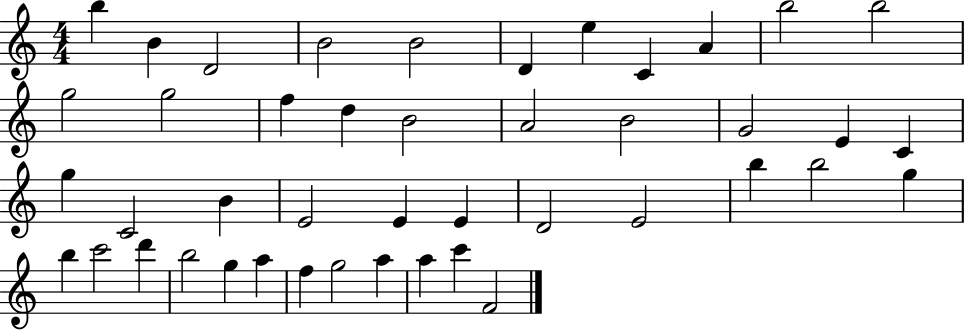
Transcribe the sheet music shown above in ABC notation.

X:1
T:
M:4/4
L:1/8
K:C
b2 B2 D4 | B4 B4 | D2 e2 C2 A2 | b4 b4 |
g4 g4 | f2 d2 B4 | A4 B4 | G4 E2 C2 |
g2 C4 B2 | E4 E2 E2 | D4 E4 | b2 b4 g2 |
b2 c'4 d'2 | b4 g2 a2 | f2 g4 a2 | a2 c'2 F4 |]